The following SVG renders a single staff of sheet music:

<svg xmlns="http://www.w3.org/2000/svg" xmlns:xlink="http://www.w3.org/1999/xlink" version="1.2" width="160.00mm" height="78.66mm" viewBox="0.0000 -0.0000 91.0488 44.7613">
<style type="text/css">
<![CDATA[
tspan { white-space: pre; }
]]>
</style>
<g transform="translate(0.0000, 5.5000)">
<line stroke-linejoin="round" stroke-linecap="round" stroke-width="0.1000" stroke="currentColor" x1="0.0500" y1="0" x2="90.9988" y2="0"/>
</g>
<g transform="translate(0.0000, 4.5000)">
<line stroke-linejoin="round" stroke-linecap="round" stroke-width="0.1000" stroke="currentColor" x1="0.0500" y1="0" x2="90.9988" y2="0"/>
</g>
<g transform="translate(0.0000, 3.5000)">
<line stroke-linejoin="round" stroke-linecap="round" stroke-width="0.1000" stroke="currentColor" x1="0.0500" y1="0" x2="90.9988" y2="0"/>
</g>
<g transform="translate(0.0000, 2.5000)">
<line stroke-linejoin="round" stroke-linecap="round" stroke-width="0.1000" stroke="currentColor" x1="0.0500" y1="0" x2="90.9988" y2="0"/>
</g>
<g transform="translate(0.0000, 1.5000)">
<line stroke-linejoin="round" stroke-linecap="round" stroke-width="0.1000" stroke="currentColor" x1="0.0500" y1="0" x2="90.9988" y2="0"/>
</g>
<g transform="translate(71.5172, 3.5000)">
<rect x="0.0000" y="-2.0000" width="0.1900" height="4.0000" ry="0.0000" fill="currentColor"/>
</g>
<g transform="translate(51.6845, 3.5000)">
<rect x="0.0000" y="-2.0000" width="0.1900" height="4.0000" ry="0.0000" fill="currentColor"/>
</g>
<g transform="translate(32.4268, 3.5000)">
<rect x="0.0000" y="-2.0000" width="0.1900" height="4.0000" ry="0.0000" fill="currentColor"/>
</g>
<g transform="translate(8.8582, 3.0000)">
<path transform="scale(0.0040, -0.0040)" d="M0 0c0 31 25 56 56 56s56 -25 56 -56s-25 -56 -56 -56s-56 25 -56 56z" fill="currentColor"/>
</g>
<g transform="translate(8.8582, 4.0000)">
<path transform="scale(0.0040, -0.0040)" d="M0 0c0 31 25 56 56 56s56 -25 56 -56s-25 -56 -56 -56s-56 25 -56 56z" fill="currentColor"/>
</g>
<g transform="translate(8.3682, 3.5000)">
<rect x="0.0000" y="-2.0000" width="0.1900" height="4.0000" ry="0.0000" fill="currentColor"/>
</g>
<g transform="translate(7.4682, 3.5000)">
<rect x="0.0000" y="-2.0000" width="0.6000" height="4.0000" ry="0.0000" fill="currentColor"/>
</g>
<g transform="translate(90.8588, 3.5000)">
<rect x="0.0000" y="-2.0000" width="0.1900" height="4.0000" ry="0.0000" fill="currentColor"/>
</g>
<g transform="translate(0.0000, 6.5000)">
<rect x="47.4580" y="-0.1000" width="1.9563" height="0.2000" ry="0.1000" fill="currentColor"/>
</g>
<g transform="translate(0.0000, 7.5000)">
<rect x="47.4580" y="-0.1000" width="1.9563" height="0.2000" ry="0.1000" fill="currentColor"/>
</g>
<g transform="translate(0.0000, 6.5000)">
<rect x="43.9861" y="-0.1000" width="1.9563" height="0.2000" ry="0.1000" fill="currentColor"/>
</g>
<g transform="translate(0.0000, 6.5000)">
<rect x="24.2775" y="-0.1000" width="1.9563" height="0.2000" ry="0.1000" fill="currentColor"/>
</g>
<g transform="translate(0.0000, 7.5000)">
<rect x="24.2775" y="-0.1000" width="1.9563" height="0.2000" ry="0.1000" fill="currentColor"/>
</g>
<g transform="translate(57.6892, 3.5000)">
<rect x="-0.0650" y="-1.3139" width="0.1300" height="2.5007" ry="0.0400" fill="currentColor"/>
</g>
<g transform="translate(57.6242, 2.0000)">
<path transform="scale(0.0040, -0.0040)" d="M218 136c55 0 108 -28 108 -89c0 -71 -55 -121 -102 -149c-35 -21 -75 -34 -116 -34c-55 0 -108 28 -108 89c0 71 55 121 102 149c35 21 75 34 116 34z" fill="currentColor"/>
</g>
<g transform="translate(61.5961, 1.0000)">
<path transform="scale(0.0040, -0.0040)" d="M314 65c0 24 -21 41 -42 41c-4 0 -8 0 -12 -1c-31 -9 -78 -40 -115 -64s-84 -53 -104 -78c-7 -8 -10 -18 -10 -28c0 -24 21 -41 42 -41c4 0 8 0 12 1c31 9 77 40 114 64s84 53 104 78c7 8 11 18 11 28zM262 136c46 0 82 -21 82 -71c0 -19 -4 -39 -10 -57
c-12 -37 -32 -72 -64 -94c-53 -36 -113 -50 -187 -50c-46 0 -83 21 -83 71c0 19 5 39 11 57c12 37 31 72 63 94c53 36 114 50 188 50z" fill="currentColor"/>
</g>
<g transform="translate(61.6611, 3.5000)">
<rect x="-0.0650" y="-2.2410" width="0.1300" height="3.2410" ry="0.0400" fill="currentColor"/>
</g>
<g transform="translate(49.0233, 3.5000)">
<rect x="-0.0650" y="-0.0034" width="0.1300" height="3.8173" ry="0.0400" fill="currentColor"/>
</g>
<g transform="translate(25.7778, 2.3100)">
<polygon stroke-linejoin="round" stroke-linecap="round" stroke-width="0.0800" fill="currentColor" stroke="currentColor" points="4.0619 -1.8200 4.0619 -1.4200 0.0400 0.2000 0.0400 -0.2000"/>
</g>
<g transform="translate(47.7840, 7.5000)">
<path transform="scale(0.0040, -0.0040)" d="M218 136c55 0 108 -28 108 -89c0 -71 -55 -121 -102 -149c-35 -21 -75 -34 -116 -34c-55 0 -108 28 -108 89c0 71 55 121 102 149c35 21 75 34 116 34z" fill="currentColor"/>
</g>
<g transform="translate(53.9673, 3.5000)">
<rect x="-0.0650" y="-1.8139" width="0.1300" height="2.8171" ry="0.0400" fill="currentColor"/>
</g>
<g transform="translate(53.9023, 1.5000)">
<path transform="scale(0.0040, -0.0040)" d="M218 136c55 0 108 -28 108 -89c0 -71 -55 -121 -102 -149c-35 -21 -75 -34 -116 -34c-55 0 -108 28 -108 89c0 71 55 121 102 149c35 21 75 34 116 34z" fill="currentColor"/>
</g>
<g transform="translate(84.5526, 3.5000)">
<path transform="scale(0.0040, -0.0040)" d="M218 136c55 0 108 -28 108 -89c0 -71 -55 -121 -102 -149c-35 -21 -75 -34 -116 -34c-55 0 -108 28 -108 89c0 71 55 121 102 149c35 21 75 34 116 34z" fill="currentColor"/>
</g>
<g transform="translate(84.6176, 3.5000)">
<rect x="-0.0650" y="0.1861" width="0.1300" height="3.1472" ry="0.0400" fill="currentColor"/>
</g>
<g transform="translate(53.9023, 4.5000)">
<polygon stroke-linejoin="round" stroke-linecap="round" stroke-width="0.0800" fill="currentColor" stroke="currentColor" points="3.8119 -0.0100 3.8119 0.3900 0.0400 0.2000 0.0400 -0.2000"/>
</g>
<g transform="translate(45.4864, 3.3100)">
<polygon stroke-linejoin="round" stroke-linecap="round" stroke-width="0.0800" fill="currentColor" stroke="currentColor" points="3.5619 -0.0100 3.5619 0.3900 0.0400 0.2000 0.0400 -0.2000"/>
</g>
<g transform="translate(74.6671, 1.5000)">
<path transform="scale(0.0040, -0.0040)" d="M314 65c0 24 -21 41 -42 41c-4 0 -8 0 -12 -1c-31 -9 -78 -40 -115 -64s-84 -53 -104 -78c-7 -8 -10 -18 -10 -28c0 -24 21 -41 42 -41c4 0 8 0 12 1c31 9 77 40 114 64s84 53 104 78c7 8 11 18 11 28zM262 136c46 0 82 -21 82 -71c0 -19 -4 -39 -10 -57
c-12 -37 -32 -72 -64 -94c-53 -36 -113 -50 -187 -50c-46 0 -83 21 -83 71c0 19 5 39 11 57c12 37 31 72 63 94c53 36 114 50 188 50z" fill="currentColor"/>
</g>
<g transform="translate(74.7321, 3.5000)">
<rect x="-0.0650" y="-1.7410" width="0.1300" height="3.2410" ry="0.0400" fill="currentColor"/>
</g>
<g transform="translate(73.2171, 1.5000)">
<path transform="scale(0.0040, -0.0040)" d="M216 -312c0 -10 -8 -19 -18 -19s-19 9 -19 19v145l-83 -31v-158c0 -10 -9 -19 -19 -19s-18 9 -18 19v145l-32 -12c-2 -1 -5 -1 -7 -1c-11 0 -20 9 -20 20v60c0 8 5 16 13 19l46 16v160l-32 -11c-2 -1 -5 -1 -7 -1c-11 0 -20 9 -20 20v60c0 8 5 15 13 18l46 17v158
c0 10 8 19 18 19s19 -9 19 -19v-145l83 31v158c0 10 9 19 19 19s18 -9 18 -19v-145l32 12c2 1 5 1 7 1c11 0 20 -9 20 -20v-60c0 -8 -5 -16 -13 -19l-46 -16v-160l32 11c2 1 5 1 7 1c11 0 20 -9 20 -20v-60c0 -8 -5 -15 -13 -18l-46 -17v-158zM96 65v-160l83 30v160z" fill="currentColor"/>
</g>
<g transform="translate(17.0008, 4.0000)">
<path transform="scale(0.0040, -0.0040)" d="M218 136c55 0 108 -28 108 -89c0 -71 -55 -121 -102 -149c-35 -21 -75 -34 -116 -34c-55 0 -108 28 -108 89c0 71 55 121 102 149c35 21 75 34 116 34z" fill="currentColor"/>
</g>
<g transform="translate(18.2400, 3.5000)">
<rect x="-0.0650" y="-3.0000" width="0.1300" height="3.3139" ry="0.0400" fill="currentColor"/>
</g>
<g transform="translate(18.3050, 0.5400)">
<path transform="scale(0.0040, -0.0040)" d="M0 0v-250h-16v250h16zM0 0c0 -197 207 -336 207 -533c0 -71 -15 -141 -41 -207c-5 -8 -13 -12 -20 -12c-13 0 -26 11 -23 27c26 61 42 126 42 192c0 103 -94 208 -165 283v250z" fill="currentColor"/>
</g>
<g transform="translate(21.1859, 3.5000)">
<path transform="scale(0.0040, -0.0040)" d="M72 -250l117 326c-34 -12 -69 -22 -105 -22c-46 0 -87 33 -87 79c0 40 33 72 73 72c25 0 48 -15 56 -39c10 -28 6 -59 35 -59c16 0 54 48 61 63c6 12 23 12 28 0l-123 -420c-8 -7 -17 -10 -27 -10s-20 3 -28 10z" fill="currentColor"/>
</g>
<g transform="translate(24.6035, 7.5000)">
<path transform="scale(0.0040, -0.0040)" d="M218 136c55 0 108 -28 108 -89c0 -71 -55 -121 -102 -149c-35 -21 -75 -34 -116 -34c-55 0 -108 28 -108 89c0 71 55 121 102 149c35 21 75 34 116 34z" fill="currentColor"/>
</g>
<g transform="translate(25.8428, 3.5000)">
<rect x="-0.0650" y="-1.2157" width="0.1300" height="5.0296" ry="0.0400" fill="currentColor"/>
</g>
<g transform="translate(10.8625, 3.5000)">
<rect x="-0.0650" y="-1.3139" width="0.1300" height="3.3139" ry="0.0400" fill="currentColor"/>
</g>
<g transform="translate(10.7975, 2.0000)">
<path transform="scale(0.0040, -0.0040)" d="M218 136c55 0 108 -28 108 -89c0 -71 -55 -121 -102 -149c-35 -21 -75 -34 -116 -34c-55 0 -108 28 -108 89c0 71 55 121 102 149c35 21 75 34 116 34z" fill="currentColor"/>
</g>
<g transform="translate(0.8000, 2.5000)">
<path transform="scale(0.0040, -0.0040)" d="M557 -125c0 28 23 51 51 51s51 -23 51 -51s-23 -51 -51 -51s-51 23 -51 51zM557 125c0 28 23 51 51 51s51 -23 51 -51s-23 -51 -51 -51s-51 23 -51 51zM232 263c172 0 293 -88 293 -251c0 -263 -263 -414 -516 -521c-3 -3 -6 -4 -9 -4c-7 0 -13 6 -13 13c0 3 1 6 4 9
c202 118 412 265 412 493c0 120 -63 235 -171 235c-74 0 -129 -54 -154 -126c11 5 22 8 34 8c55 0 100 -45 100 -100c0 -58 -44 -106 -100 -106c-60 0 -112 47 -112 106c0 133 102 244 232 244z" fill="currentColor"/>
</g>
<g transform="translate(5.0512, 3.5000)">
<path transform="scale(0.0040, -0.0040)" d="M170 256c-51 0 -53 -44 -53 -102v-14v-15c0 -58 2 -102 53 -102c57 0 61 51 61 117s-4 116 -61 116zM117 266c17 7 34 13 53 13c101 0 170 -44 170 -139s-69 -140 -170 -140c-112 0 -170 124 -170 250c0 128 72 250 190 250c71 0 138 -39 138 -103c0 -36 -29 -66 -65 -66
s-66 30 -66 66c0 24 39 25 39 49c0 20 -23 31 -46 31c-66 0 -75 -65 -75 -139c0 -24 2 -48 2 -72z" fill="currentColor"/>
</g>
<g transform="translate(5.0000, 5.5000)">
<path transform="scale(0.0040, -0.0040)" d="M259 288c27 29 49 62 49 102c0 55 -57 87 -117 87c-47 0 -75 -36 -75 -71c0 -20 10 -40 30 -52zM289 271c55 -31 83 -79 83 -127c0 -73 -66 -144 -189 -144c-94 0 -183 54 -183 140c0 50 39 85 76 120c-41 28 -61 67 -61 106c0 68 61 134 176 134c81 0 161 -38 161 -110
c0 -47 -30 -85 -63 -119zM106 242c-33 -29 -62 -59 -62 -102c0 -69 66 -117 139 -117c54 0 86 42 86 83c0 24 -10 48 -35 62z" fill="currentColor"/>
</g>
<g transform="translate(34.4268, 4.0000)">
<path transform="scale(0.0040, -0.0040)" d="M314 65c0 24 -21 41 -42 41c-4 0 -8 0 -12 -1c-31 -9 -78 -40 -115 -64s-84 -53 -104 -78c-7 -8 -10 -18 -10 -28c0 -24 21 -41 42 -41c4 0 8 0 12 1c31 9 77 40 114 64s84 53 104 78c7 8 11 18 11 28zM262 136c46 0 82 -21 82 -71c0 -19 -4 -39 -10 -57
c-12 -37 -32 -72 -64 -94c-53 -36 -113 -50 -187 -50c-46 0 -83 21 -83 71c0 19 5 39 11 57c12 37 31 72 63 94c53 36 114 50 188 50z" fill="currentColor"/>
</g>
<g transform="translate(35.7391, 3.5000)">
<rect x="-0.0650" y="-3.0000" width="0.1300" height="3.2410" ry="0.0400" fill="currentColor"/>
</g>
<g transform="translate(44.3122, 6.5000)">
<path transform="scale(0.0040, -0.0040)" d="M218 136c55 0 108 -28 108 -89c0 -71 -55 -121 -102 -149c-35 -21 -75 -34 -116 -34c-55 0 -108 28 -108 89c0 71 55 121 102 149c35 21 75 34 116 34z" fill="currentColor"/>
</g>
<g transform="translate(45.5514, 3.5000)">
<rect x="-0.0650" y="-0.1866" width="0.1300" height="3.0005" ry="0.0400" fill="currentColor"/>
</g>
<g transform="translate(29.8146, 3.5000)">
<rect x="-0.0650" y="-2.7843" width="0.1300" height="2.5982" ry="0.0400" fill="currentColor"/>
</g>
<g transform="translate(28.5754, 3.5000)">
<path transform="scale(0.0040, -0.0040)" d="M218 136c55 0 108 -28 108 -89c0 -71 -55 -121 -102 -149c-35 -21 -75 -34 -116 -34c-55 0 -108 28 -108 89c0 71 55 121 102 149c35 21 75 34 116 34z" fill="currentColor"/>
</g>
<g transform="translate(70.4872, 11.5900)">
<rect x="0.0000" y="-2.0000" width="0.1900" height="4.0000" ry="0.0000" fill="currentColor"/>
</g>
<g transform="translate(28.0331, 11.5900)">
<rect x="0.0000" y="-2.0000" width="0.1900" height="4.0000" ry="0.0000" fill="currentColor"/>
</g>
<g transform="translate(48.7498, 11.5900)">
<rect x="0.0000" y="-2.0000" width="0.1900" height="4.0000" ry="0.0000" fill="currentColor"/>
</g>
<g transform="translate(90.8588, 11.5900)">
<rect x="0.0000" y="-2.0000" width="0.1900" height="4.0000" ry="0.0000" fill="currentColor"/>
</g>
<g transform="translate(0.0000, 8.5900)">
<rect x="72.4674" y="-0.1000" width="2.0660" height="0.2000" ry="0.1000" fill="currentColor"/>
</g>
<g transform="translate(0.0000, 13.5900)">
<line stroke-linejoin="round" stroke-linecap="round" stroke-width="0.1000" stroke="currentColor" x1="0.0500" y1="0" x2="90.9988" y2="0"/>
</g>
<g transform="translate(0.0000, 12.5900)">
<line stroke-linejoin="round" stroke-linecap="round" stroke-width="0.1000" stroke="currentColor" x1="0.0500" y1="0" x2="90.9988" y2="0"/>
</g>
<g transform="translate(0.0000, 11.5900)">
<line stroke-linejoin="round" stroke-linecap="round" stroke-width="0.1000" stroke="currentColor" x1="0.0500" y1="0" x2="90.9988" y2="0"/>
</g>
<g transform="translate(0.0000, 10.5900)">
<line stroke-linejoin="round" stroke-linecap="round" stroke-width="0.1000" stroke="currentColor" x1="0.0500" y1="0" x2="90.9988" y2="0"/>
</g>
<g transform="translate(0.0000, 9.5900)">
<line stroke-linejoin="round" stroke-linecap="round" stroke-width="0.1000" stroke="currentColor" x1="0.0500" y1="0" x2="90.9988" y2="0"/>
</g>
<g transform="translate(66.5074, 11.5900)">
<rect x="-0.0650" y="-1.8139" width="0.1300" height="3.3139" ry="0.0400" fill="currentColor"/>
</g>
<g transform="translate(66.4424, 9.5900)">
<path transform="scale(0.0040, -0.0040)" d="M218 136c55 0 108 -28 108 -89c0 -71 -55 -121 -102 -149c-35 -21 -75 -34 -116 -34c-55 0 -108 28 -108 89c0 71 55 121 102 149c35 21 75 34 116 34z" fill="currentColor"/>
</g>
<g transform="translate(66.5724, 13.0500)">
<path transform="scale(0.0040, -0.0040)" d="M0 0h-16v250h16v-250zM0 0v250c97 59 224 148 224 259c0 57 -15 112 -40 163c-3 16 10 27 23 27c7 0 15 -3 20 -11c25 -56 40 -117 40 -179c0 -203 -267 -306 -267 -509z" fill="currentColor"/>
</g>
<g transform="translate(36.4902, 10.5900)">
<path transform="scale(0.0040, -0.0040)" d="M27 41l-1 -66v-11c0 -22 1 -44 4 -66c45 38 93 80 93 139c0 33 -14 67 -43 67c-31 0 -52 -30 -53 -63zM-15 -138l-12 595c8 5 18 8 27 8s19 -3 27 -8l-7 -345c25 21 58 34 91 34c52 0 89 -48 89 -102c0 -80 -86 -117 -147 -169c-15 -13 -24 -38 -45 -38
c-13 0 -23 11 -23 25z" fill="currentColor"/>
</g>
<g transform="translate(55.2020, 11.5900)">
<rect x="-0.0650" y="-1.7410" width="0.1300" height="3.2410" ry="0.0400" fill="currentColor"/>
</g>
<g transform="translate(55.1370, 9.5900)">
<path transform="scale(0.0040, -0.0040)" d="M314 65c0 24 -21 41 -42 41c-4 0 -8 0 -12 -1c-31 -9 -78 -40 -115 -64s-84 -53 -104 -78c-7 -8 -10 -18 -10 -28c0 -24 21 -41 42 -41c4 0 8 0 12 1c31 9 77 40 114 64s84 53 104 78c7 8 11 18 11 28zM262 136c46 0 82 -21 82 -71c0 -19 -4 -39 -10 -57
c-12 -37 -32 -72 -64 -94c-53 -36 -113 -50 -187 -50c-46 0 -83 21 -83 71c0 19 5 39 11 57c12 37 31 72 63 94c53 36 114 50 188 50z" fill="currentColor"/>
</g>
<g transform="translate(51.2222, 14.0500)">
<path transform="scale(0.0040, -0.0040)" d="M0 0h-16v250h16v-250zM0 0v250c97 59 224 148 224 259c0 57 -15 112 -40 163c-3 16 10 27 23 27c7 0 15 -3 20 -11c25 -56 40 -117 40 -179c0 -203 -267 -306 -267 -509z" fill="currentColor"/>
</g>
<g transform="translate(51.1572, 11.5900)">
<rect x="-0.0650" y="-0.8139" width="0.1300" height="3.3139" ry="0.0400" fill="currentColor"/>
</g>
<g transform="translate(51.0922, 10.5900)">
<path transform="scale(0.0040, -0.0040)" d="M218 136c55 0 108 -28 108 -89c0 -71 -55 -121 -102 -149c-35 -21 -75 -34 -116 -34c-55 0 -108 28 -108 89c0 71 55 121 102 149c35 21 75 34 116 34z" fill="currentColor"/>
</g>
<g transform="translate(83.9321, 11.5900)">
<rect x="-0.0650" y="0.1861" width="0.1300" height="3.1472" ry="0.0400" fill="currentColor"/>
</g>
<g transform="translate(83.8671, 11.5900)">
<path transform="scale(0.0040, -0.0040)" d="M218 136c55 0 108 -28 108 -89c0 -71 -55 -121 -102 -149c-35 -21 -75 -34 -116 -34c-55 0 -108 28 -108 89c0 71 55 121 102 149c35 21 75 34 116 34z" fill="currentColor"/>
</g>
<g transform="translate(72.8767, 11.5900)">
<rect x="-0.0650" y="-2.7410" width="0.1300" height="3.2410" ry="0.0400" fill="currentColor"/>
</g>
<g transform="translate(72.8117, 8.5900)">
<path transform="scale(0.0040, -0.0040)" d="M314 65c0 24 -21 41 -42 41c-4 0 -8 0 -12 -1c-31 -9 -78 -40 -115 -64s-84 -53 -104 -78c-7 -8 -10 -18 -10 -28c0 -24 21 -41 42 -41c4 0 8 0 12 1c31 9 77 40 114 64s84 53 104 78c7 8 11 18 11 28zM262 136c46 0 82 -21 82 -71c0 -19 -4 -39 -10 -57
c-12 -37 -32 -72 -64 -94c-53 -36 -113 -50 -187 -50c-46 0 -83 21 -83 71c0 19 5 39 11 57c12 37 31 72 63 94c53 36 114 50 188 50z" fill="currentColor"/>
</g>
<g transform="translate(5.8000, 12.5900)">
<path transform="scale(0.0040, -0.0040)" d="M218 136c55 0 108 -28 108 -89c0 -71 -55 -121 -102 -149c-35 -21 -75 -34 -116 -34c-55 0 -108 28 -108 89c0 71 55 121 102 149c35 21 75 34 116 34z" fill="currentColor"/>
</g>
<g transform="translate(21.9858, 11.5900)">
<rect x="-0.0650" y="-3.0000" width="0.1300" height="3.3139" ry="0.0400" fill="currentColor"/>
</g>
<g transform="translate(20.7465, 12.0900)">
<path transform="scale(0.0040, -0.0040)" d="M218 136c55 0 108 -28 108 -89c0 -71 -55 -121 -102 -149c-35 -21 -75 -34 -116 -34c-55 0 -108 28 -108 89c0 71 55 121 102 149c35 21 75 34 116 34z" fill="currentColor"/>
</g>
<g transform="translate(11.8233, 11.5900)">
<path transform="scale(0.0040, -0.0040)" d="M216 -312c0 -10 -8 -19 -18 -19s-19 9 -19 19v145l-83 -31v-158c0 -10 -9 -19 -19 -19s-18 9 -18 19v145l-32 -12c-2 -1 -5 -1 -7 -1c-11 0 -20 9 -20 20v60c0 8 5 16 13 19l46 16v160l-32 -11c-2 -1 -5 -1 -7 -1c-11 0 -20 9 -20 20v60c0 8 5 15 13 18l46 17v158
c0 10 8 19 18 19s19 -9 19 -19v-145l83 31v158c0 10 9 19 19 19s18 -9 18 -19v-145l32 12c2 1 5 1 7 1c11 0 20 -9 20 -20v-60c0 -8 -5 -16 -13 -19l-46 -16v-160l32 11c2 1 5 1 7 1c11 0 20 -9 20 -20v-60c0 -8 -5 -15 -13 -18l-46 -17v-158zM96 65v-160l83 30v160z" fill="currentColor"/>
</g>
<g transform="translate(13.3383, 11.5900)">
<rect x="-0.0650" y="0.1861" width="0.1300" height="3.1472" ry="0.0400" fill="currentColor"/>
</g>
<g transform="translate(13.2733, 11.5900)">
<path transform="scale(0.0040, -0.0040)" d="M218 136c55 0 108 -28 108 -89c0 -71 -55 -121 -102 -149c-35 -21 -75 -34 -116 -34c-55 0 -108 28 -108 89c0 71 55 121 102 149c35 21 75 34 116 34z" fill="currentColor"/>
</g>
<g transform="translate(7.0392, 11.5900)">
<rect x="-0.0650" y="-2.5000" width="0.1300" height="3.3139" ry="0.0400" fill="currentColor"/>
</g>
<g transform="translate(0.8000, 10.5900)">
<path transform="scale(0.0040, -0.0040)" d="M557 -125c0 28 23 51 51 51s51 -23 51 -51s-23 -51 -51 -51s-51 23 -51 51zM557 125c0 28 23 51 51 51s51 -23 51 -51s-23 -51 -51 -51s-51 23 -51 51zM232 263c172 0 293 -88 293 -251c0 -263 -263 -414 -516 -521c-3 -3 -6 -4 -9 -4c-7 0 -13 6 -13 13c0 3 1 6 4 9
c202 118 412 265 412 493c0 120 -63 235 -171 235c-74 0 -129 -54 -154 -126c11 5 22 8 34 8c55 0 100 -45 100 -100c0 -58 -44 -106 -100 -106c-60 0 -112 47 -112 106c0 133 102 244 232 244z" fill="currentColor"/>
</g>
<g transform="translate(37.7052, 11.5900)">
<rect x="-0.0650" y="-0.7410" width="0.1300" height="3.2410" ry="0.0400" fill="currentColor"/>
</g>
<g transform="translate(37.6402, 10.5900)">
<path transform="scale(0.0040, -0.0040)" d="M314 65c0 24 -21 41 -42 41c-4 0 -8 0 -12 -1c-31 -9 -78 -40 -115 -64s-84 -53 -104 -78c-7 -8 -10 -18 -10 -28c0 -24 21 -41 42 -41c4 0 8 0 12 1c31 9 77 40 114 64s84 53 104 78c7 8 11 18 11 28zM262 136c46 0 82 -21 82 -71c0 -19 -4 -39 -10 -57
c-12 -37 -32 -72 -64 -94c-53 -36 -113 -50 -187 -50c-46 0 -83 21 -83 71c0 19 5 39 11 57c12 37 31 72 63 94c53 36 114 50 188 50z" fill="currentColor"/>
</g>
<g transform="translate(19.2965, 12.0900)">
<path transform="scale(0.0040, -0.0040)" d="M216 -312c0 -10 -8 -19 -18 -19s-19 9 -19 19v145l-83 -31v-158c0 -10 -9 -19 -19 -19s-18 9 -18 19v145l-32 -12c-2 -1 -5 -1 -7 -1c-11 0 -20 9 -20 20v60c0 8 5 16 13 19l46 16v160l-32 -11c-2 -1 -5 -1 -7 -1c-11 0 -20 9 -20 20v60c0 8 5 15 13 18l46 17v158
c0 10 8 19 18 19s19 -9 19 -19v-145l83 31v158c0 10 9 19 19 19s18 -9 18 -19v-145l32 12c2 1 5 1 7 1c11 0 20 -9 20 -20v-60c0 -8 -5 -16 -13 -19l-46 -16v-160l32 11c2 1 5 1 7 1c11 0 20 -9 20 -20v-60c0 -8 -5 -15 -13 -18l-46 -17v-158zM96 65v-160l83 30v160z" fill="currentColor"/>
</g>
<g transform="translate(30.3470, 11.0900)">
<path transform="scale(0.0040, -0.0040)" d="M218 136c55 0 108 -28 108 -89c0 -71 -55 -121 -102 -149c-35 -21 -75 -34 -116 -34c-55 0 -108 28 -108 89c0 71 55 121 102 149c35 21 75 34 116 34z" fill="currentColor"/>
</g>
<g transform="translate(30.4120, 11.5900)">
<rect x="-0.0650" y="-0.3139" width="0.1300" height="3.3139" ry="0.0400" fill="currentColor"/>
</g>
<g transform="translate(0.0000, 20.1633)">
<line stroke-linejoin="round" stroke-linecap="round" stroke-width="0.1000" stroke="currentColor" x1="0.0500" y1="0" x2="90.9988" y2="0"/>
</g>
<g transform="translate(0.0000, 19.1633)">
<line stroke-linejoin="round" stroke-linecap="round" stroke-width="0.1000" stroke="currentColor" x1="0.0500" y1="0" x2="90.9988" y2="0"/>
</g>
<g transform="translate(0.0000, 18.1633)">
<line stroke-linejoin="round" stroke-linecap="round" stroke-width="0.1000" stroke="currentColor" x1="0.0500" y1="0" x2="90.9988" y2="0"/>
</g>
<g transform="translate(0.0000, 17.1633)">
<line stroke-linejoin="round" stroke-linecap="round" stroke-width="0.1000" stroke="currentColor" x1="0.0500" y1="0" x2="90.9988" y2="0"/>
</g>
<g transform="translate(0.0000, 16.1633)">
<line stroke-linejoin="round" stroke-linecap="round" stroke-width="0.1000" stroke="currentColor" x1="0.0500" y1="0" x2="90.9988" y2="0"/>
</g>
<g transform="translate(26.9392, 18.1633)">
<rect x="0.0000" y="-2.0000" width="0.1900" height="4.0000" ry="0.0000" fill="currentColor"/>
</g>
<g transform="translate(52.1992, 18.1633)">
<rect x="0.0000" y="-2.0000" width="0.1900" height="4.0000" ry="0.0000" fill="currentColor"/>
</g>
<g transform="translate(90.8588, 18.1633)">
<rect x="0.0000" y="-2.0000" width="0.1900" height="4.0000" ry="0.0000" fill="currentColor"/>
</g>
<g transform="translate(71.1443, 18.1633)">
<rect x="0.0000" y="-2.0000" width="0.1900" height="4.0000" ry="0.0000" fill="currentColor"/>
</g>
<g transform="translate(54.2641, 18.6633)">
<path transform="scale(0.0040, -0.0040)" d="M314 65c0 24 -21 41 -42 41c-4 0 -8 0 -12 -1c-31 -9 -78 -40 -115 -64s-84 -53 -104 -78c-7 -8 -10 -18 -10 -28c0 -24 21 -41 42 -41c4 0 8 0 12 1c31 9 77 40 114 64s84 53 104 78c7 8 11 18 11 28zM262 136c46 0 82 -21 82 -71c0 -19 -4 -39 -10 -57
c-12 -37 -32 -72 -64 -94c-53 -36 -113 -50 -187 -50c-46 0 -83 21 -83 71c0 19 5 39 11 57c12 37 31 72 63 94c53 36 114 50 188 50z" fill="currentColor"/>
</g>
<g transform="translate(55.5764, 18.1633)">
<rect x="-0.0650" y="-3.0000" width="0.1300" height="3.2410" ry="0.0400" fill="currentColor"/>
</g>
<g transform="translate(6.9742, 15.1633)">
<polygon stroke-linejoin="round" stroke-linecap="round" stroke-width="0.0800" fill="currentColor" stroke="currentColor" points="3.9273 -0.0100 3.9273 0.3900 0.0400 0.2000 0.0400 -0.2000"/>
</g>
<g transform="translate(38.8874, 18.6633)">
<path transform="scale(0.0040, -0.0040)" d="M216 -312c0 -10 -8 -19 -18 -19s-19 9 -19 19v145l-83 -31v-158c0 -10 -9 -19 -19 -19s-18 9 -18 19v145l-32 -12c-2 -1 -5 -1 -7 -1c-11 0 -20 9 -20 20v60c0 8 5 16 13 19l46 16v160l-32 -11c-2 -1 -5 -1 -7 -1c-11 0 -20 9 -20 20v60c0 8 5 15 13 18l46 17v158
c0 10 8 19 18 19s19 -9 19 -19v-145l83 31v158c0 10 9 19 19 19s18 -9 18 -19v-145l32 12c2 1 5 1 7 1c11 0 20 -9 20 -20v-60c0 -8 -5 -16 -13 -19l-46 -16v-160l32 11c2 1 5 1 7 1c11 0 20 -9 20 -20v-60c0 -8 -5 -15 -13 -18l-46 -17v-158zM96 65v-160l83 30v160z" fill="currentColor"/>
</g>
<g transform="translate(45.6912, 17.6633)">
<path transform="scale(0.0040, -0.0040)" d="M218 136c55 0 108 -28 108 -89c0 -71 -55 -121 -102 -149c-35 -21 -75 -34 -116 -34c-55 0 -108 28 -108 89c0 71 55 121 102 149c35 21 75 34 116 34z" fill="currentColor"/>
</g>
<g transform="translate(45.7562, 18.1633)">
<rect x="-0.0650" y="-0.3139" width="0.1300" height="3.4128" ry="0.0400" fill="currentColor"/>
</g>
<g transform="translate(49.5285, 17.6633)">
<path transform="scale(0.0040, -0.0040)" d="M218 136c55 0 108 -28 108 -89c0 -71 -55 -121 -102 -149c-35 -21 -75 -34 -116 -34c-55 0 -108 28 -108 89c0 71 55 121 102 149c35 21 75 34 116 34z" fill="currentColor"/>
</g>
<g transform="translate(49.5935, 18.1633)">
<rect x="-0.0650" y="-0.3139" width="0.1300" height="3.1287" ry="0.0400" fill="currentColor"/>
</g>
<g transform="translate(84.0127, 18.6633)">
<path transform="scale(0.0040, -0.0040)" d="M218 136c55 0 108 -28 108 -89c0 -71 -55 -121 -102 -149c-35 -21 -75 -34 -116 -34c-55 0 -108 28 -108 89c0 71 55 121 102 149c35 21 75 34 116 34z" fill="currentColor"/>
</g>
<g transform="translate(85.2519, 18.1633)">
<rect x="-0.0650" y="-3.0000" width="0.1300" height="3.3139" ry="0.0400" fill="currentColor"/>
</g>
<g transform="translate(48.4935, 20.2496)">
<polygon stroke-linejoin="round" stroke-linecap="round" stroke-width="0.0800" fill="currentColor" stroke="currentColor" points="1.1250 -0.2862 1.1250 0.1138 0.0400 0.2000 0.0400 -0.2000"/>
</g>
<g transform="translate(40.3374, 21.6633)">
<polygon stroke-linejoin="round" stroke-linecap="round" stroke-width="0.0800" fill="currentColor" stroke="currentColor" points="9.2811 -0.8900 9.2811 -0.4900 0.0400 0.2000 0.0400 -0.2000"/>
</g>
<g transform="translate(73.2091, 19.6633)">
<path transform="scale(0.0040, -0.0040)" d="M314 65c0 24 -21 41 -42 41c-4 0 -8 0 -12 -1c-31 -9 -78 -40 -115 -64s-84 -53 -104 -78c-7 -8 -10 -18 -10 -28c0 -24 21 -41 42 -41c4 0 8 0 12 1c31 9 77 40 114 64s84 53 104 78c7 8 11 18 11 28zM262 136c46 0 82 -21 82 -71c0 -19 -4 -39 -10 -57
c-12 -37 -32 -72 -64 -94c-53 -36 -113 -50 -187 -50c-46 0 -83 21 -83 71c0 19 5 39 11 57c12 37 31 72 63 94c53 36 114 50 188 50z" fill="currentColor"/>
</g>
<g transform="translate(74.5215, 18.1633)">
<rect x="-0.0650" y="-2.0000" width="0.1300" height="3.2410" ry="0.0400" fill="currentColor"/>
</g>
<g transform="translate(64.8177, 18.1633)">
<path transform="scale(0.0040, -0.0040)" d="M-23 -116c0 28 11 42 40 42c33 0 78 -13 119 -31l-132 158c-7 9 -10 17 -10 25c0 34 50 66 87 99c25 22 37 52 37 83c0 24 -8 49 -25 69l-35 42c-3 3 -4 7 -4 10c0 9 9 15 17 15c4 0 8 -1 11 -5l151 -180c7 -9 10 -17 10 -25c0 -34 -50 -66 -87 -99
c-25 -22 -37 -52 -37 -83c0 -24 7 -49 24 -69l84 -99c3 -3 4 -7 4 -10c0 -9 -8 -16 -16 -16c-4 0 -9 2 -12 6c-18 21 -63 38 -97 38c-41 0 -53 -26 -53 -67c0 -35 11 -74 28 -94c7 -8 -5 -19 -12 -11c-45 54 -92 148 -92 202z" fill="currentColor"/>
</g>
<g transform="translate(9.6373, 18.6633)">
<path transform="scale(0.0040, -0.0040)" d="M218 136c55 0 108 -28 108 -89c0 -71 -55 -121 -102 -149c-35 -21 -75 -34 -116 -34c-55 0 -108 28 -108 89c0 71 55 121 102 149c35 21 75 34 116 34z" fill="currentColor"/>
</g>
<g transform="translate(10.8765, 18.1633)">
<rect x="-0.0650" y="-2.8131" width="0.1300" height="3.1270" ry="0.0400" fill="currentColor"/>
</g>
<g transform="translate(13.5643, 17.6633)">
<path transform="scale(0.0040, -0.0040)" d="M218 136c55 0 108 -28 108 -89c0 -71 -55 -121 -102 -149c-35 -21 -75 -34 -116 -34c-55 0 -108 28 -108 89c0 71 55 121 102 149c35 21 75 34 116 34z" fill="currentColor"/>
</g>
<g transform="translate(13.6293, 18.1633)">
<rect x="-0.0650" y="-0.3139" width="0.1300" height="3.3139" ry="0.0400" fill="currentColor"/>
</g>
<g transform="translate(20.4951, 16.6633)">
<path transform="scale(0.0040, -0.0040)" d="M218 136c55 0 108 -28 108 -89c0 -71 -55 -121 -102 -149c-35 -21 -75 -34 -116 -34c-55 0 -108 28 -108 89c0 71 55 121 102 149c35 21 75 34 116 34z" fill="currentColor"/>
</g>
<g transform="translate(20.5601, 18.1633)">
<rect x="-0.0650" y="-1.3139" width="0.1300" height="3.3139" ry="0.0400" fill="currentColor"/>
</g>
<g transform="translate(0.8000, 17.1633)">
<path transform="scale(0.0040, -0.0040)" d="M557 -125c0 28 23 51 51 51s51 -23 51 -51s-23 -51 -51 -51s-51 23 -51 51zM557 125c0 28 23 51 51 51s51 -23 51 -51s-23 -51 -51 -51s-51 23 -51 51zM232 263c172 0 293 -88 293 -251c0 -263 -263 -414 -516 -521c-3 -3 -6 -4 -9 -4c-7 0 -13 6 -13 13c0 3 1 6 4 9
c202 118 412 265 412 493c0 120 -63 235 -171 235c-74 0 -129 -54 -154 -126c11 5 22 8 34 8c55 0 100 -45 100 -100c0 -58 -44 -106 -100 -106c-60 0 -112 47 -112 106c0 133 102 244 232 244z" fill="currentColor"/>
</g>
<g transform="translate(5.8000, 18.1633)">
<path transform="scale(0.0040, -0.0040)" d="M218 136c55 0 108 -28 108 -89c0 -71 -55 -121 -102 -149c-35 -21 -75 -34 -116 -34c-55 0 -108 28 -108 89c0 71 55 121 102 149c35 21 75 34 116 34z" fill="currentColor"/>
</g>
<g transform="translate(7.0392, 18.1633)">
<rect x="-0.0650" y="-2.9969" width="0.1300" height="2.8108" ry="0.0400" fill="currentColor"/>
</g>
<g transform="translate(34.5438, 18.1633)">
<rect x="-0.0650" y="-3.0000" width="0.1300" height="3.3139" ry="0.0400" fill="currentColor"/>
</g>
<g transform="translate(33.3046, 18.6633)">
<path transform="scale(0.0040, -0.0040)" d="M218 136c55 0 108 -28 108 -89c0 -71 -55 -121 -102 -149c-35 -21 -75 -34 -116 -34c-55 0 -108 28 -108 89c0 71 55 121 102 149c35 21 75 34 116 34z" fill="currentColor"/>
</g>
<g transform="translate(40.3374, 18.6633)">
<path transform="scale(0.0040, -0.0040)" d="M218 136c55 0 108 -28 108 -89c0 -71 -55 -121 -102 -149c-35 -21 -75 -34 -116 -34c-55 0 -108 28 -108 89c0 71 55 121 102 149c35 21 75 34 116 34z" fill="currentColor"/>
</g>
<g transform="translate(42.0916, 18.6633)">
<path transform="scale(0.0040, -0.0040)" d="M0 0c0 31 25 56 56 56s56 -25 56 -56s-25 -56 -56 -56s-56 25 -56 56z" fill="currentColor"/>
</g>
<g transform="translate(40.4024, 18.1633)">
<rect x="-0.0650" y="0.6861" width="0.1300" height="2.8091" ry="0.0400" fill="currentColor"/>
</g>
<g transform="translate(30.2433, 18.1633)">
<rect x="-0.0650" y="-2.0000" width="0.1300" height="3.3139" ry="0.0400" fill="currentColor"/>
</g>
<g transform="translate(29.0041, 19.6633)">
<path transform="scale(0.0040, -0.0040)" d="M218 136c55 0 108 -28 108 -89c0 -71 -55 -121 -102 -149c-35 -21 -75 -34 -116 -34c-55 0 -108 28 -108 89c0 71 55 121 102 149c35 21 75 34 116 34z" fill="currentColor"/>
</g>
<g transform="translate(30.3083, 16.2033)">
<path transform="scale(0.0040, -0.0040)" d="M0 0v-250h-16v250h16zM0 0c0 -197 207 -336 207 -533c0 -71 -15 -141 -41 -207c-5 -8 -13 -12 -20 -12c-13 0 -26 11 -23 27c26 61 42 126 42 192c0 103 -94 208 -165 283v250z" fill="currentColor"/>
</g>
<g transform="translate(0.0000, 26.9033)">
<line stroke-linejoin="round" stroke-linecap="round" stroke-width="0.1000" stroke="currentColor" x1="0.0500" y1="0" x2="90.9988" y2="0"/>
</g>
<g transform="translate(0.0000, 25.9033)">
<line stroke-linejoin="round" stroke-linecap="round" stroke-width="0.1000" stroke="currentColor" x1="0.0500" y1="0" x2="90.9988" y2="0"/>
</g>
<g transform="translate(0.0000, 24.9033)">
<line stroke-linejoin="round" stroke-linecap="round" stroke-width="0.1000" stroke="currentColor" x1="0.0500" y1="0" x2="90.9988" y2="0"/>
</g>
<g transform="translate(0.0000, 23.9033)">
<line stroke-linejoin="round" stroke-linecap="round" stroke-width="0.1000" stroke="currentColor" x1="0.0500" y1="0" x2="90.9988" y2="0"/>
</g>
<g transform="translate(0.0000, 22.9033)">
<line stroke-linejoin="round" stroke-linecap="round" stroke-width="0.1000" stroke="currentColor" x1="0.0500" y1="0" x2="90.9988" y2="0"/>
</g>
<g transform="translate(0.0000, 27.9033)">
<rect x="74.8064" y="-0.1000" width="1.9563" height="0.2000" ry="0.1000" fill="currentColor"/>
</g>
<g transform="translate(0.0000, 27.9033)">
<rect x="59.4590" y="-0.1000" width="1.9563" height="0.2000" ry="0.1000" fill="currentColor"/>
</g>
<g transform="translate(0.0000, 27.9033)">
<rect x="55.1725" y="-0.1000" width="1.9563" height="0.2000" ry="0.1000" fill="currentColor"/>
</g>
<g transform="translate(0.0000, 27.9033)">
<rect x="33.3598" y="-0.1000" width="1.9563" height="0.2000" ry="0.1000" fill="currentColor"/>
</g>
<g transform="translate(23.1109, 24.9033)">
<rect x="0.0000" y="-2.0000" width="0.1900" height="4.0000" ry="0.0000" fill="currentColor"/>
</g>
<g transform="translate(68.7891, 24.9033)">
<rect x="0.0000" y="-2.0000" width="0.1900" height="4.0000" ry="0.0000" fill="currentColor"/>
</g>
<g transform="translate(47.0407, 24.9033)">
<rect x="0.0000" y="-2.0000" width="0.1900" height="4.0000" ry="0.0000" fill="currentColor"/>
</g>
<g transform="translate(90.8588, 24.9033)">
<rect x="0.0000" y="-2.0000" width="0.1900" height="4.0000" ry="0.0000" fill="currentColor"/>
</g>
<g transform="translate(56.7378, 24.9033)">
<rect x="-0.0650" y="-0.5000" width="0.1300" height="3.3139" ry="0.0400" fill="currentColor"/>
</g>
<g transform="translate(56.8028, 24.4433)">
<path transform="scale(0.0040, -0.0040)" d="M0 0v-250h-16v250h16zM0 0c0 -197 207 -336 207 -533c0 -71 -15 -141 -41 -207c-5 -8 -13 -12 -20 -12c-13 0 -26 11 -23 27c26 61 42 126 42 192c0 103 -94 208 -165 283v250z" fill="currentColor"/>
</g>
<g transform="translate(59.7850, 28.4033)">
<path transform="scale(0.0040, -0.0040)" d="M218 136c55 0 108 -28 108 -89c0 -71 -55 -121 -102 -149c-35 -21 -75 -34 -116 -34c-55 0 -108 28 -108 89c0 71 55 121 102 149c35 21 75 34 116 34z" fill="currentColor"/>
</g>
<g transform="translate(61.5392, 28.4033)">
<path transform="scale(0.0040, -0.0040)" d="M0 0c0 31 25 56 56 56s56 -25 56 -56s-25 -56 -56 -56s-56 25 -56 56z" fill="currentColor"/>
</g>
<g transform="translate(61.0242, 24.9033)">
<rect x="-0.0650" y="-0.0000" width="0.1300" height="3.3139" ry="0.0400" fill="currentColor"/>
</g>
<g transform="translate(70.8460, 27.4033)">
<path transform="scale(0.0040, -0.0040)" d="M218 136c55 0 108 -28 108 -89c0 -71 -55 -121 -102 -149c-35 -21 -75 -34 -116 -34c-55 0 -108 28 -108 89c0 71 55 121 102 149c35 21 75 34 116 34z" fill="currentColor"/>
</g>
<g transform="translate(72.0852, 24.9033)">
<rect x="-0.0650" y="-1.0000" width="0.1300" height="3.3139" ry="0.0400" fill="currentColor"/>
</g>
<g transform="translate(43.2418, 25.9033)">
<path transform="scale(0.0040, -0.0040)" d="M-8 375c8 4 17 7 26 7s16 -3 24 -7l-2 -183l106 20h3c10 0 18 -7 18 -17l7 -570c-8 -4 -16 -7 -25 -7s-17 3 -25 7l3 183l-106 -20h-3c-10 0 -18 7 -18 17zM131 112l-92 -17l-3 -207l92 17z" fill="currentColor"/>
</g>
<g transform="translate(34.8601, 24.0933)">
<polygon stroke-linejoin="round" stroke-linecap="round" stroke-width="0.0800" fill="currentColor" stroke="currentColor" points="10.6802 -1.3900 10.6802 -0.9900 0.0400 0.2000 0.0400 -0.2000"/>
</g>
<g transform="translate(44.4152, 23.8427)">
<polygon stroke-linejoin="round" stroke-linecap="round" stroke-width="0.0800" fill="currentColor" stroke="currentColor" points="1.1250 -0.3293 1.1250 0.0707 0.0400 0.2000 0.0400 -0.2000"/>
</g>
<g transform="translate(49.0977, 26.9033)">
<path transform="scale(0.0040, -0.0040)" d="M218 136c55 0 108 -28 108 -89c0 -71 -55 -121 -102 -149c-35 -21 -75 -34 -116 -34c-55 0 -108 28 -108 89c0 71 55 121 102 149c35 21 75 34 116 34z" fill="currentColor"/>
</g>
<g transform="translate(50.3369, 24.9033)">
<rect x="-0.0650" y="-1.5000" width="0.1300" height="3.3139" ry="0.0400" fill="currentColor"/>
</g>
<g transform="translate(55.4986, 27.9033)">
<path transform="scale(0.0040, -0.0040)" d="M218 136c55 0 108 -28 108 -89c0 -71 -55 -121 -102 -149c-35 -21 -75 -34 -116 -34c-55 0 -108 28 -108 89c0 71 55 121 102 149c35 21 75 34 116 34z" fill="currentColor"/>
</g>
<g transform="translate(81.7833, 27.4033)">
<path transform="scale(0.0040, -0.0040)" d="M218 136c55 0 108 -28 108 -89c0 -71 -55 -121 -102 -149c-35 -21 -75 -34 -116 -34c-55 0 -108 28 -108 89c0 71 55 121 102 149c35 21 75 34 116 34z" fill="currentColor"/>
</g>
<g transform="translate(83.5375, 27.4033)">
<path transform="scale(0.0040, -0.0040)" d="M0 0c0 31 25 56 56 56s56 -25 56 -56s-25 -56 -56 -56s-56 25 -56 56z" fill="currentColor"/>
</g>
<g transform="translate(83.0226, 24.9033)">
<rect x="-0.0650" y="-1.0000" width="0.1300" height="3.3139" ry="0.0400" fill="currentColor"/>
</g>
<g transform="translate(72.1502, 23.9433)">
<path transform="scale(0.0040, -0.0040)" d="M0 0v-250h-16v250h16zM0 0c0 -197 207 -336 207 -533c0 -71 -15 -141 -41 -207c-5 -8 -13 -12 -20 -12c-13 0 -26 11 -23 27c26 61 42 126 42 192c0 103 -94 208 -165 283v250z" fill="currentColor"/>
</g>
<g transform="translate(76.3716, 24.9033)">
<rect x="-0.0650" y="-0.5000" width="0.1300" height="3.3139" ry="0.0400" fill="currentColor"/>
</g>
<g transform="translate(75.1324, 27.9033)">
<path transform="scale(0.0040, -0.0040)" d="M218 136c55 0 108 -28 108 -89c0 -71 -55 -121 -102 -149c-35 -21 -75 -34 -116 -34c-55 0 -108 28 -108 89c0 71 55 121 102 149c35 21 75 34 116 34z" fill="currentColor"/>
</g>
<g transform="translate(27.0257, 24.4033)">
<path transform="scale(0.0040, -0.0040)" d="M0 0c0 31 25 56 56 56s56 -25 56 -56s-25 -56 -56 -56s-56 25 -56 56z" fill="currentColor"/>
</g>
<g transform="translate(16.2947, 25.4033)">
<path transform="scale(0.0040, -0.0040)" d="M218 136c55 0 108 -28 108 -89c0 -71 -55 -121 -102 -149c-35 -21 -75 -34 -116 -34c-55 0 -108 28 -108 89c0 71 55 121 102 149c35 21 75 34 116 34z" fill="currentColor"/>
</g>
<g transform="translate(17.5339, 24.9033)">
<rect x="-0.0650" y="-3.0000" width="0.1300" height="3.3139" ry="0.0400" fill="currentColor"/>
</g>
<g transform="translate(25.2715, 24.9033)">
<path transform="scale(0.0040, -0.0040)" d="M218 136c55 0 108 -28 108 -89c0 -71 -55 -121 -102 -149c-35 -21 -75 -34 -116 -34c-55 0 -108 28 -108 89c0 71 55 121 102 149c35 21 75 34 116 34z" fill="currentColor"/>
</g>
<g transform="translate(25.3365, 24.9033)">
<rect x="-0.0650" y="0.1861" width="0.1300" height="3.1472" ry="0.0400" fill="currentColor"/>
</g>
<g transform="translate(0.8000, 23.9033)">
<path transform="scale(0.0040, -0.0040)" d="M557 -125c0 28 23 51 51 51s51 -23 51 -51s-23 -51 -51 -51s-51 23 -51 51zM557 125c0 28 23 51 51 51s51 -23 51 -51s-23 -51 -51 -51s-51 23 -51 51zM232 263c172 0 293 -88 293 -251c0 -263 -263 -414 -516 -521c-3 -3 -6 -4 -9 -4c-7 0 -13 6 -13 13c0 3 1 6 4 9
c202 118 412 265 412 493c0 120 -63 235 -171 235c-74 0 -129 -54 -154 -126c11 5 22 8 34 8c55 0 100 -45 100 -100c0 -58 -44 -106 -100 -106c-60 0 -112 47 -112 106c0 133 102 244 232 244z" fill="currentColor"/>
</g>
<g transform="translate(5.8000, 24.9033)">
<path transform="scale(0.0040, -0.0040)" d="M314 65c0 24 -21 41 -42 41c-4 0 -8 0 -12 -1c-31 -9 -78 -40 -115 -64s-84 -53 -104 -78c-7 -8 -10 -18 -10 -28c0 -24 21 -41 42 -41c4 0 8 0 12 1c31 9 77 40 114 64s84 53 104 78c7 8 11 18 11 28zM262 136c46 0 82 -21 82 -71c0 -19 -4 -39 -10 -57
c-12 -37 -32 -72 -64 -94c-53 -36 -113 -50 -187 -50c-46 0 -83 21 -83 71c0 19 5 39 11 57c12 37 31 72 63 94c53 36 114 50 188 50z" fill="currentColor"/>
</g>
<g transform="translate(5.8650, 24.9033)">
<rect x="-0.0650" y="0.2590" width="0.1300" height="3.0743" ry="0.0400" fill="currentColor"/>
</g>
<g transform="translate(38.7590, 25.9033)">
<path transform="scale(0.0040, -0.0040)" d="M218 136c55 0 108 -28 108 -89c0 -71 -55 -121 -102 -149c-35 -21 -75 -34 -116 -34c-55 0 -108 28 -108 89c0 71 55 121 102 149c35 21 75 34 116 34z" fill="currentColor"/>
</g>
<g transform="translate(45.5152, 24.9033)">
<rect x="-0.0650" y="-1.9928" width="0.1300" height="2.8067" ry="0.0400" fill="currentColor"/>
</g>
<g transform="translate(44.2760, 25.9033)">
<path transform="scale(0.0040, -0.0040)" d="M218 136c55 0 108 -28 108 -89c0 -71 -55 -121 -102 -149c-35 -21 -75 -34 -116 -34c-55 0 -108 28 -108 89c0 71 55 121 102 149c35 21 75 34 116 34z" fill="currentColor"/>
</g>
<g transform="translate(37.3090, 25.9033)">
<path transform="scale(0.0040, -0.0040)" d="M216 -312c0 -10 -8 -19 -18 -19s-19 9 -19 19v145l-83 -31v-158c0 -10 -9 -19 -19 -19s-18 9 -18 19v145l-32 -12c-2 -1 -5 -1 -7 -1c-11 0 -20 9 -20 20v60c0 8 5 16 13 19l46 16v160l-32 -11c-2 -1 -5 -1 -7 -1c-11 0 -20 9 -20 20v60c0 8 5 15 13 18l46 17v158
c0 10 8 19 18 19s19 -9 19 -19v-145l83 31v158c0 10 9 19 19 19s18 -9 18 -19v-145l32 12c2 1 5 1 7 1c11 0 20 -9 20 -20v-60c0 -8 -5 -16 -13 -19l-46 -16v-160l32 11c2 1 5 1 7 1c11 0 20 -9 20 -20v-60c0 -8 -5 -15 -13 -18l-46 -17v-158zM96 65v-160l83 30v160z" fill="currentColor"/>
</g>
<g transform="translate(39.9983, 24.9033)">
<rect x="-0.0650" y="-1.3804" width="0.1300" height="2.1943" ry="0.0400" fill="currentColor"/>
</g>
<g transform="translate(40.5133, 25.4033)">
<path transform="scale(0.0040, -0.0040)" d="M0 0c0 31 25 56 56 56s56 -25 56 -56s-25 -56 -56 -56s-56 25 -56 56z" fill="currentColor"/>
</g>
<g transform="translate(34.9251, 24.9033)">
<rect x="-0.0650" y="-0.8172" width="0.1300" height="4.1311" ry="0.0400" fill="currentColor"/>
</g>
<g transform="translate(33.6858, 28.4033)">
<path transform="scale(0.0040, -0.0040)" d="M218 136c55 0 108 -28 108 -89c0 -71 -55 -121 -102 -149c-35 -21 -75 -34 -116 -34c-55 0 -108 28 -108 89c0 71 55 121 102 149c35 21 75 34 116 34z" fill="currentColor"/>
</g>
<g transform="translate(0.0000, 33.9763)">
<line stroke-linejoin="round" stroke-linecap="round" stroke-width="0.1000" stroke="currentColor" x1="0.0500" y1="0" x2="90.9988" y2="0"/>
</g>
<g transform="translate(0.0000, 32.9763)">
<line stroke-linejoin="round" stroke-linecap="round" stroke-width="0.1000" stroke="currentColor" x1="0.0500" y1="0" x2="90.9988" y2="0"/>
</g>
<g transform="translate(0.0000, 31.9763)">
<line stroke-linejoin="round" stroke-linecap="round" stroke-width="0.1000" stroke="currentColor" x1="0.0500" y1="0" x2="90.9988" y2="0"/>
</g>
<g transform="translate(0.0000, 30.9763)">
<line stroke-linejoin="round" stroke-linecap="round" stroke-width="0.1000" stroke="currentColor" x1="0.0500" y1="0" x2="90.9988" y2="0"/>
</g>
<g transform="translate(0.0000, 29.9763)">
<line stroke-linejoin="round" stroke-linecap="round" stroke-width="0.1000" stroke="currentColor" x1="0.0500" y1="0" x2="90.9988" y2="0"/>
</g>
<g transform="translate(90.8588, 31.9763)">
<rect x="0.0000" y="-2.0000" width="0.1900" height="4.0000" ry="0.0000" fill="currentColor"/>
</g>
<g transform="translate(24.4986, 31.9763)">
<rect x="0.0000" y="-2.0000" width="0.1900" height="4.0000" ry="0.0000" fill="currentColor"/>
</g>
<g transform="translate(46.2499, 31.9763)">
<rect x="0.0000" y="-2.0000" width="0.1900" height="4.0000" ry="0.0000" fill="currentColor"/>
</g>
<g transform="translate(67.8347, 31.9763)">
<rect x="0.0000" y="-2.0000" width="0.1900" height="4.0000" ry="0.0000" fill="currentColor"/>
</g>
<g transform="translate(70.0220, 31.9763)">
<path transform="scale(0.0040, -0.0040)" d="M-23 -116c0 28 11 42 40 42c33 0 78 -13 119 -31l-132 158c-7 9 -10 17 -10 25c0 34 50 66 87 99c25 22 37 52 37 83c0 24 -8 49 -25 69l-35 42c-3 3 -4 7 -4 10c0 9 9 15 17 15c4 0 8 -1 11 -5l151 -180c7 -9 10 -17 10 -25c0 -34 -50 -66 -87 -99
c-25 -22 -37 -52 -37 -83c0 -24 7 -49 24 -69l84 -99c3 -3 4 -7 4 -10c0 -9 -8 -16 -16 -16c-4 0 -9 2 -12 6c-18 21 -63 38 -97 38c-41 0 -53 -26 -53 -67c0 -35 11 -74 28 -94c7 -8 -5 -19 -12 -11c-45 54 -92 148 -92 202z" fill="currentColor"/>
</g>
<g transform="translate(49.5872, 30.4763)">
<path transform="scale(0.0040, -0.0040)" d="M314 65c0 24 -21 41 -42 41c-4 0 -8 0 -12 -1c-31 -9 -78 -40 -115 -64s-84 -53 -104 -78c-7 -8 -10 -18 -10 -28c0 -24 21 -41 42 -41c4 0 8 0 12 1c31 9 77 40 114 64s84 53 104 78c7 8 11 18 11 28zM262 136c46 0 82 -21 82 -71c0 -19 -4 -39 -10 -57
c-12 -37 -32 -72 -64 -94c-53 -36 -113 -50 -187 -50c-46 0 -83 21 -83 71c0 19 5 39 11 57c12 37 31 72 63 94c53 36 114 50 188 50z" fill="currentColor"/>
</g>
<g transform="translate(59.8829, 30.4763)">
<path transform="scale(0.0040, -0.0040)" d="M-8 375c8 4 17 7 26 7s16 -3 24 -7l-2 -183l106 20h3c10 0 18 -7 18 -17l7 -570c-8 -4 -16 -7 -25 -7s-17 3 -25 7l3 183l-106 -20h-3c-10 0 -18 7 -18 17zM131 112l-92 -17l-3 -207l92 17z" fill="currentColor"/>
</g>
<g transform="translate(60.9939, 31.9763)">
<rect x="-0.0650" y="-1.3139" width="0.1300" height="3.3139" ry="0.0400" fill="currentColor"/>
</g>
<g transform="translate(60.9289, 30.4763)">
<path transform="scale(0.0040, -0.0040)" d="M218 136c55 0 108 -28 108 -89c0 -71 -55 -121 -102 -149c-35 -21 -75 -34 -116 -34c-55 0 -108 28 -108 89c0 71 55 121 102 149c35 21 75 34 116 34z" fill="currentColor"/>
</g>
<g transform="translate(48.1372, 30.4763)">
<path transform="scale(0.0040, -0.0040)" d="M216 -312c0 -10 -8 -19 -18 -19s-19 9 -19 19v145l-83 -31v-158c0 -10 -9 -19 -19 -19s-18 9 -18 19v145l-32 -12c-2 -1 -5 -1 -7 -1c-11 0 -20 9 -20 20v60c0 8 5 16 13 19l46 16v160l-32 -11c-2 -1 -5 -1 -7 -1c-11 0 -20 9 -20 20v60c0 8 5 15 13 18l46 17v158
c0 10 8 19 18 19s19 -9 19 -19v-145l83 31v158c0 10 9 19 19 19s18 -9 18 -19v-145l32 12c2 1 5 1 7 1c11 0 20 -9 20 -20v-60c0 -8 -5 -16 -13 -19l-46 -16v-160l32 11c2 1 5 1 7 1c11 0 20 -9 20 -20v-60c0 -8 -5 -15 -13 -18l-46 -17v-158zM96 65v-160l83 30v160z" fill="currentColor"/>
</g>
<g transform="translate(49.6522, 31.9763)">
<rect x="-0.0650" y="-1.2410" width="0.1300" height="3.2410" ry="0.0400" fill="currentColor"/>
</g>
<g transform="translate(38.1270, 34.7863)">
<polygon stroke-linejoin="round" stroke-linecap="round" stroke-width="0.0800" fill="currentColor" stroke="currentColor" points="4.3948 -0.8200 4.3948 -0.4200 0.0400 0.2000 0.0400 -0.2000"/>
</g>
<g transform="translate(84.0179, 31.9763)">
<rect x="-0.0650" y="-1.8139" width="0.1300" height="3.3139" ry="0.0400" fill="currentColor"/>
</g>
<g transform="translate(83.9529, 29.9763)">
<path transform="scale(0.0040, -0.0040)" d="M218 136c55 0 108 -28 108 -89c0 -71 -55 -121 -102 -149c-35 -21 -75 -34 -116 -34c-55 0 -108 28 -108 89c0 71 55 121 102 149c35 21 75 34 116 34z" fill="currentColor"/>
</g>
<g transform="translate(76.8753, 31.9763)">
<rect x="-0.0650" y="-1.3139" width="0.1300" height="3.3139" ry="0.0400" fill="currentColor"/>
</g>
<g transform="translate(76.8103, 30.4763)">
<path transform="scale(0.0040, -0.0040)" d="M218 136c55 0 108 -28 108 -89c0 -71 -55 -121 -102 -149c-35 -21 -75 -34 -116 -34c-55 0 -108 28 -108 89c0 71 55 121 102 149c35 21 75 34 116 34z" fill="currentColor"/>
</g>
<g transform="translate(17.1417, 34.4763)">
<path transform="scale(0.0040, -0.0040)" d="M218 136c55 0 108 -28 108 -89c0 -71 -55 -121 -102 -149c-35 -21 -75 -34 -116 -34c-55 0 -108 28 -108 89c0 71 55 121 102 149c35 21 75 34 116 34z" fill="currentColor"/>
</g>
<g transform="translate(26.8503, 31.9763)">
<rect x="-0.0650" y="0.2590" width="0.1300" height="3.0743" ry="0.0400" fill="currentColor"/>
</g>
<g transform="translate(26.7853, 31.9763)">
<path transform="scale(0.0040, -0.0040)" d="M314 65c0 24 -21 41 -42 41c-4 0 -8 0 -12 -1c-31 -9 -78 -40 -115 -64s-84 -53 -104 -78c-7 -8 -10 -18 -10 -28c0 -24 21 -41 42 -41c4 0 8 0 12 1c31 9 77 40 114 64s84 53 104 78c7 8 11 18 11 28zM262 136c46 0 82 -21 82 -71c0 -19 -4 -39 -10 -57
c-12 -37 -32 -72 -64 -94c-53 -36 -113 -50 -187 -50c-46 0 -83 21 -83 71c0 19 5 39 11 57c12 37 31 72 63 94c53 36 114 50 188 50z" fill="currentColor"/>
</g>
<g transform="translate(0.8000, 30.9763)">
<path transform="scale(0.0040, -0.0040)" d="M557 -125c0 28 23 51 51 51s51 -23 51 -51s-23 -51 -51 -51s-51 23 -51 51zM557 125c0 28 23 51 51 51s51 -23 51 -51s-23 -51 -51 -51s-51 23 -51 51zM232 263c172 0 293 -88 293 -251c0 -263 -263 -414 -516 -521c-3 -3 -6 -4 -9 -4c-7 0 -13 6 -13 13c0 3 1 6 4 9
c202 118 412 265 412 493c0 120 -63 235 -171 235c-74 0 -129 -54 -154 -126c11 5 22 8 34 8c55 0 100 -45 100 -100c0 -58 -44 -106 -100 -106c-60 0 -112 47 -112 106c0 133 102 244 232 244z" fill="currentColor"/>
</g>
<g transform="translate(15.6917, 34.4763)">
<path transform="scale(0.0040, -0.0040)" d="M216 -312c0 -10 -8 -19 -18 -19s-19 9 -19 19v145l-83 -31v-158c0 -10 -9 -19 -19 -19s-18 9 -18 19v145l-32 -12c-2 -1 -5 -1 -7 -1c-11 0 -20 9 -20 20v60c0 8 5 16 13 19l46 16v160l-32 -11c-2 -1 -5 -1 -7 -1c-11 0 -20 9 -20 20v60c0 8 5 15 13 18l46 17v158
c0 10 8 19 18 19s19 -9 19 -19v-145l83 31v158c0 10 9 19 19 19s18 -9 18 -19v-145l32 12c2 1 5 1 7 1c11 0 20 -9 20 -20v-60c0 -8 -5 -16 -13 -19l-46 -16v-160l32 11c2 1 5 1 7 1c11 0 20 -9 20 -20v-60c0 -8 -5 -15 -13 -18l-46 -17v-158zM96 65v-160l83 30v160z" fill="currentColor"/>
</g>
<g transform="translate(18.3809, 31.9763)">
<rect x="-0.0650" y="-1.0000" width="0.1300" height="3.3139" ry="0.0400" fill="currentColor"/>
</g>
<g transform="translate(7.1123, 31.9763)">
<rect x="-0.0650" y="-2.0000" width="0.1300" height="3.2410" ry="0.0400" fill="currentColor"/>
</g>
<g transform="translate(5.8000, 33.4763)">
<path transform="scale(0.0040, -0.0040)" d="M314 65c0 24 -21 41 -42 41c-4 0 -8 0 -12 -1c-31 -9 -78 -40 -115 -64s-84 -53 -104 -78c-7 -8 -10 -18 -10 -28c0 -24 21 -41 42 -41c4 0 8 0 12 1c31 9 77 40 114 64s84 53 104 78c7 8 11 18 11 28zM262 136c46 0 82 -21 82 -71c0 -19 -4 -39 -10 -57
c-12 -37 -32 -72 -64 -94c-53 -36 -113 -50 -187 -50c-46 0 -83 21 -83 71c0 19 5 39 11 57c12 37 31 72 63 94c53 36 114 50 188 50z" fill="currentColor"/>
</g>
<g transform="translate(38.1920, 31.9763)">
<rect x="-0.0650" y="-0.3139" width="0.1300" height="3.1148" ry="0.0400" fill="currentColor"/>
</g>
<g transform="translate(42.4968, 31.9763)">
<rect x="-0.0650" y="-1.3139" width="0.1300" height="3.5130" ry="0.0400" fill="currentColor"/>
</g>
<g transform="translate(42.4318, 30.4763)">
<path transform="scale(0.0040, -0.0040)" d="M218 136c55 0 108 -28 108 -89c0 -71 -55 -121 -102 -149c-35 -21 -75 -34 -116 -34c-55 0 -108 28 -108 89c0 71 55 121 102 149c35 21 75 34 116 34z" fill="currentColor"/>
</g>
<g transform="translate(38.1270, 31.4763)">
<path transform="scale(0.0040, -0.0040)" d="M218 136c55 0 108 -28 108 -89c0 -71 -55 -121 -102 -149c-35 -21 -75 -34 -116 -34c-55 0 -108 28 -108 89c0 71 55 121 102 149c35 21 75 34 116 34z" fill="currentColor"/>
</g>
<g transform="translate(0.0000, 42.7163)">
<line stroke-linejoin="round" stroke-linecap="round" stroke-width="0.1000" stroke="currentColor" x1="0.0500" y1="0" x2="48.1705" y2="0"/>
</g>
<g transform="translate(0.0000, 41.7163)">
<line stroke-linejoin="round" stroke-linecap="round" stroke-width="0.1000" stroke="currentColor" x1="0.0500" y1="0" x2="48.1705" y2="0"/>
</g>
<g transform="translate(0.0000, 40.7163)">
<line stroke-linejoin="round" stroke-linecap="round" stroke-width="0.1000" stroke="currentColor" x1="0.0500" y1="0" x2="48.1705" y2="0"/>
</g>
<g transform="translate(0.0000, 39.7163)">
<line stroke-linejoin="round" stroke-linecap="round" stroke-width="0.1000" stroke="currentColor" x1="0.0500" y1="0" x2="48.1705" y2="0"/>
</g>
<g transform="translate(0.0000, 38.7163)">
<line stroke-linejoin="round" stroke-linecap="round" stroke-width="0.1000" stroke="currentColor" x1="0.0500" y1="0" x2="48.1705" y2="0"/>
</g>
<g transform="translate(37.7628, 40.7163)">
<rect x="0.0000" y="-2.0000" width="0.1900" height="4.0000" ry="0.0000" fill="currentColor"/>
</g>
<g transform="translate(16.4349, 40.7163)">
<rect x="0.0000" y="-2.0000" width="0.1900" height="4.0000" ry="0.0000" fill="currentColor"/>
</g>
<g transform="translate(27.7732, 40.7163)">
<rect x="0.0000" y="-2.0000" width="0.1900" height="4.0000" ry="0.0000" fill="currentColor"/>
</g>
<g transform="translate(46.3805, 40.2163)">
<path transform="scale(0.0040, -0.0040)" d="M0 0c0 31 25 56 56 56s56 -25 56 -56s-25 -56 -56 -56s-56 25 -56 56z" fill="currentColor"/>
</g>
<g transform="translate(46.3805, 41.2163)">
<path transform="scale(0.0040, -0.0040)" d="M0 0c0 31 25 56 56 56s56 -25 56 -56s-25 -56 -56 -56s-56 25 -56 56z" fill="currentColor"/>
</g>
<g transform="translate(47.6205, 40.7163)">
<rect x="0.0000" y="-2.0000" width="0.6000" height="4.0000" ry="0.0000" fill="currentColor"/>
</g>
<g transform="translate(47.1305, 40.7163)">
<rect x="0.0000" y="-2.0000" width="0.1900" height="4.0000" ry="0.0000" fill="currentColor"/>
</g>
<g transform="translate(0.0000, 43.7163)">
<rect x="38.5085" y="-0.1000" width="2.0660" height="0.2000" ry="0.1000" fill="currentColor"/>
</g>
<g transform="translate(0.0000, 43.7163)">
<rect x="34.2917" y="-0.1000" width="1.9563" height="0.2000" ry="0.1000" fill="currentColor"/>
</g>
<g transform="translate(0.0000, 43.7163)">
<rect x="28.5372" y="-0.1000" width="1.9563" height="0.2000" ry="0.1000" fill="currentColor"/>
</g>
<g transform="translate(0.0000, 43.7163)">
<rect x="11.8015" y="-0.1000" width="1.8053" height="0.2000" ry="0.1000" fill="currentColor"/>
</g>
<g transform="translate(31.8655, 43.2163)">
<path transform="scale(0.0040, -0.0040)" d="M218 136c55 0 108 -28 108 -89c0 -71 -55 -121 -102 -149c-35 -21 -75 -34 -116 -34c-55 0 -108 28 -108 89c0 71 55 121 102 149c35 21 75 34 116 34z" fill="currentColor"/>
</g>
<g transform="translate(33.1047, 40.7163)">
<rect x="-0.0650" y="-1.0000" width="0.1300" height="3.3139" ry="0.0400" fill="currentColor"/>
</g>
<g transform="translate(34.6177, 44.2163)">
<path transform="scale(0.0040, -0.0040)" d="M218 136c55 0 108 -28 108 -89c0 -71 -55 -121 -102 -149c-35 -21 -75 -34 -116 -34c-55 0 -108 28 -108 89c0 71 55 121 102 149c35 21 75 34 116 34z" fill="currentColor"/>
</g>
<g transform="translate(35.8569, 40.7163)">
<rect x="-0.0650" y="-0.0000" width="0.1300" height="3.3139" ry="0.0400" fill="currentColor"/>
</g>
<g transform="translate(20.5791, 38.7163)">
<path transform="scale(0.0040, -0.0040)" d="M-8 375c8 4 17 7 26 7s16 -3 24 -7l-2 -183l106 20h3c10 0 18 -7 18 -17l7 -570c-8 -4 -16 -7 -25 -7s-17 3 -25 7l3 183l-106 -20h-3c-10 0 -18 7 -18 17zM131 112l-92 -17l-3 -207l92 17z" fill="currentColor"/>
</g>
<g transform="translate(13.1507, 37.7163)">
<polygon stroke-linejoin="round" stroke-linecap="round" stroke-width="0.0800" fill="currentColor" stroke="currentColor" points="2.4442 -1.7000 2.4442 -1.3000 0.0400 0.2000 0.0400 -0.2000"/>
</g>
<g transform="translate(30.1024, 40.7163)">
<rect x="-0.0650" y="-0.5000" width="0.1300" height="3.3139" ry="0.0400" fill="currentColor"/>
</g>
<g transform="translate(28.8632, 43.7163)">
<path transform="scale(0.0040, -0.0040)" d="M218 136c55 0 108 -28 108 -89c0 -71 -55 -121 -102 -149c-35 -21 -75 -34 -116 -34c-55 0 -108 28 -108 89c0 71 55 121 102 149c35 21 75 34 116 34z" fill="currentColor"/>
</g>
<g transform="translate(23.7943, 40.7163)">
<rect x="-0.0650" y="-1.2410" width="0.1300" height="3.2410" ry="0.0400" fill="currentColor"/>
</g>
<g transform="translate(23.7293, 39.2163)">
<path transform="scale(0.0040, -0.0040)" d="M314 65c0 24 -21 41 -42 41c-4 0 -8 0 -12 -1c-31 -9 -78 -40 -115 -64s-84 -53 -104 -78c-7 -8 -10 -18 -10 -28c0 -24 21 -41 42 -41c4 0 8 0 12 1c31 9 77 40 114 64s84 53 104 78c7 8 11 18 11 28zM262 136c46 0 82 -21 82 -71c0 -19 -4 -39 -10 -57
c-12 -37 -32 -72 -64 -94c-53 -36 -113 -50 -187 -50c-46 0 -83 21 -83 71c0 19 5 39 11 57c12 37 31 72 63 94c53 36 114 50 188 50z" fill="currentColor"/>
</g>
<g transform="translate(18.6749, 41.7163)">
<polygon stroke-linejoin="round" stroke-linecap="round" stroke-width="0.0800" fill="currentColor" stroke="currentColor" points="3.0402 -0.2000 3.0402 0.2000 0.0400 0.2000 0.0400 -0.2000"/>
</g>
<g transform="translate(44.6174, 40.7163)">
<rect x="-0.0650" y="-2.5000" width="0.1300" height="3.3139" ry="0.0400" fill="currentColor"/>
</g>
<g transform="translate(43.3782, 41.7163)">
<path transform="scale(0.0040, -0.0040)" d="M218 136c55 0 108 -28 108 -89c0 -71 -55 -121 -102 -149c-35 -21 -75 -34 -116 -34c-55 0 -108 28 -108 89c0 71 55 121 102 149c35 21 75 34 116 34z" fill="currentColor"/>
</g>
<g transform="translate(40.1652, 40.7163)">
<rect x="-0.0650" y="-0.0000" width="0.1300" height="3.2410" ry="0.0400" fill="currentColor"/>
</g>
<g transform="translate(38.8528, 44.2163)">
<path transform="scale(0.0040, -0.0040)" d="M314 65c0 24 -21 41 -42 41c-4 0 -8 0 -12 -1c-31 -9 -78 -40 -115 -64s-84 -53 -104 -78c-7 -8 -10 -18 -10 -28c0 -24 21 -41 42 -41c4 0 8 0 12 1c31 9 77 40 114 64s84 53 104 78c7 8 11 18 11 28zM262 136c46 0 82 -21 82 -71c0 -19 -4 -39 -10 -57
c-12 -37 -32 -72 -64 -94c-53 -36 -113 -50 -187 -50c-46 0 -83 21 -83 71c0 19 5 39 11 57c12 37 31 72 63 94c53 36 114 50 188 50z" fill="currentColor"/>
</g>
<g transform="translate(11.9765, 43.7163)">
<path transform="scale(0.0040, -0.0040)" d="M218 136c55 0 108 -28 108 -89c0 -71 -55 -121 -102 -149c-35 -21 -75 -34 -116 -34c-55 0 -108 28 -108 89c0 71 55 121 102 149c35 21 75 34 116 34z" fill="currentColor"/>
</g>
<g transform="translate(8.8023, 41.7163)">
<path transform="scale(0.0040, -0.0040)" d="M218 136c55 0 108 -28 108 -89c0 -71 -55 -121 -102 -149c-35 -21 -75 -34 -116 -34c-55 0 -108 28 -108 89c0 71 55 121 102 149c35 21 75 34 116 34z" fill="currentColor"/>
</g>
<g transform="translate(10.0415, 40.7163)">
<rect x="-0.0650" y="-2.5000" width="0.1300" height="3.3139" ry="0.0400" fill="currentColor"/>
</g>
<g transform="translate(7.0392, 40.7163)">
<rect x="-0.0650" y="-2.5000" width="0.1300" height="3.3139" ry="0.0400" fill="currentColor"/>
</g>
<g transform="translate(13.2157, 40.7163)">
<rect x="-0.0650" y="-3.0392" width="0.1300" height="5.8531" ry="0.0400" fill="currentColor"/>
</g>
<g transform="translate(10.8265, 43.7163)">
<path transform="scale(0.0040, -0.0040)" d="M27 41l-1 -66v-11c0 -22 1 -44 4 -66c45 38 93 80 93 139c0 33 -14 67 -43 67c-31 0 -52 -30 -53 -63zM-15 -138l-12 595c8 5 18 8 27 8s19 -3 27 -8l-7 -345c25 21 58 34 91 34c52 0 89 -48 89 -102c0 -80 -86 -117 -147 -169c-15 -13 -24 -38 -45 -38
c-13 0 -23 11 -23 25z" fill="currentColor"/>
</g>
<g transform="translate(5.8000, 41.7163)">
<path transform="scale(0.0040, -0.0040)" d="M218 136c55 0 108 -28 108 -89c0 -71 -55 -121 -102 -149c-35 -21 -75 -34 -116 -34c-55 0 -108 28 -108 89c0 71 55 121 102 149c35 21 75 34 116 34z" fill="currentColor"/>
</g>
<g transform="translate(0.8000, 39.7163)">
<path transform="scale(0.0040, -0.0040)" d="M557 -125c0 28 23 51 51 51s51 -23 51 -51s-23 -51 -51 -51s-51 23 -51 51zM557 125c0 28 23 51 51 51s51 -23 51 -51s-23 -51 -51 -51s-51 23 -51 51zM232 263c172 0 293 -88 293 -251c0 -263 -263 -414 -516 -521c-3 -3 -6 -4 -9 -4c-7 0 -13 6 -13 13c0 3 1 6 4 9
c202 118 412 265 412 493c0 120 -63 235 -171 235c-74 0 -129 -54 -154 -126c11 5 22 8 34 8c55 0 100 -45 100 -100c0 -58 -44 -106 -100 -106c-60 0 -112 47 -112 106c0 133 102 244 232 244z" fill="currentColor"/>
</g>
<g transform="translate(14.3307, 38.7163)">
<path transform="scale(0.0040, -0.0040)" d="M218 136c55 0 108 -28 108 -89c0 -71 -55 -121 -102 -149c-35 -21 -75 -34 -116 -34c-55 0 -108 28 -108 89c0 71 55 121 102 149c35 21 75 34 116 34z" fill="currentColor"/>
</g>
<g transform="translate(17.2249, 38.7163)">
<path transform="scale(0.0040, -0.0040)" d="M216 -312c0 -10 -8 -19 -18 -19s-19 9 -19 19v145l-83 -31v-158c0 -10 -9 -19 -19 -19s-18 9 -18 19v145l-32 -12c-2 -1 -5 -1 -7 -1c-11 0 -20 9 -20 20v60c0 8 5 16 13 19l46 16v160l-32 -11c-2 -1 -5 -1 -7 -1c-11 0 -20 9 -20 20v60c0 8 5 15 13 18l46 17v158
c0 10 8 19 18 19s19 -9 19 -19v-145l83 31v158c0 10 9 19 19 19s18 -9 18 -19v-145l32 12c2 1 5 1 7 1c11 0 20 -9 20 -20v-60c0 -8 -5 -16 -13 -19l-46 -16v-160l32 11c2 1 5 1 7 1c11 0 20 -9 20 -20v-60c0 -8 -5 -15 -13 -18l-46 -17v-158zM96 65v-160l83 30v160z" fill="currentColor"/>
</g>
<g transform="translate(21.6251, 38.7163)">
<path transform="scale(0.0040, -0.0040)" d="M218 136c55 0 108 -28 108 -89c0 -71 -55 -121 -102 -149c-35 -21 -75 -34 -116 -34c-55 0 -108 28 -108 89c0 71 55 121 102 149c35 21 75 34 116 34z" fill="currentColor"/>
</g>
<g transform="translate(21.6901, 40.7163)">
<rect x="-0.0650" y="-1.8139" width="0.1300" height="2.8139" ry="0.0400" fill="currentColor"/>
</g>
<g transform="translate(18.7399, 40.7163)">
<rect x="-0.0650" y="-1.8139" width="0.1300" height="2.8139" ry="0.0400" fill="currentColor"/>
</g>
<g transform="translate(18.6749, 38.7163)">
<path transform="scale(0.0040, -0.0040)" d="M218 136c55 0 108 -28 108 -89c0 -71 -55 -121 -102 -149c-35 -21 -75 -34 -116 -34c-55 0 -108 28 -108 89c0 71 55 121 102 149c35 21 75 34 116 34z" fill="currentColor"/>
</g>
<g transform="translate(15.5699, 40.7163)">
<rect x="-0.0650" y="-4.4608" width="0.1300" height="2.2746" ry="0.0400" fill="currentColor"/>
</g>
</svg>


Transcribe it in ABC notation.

X:1
T:
M:6/8
L:1/8
K:C clef=bass
|: G,2 C, z C,, D, | C,4 E,, C,, | A, G, B,4 | ^A,4 D,2 |
B,,2 ^D,2 ^C,2 | E,2 _F,4 | F, A,4 A, | C4 D,2 |
D, C, E,2 G,2 | A,, C,2 ^C,3/2 E, E,/2 | C,4 z2 | A,,4 C,2 |
D,4 C,2 | D,3 D,, ^B,,3/2 =B,,/2 | G,,2 E,, D,,3 | F,, E,,2 F,,3 |
A,,4 ^F,,2 | D,4 E, G, | ^G,4 =G,2 | z2 G,2 A,2 |
B,,2 B,,2 _E,, A, | ^A, =A, G,4 | E,,2 F,,2 D,,2 | D,,4 B,,2 :|